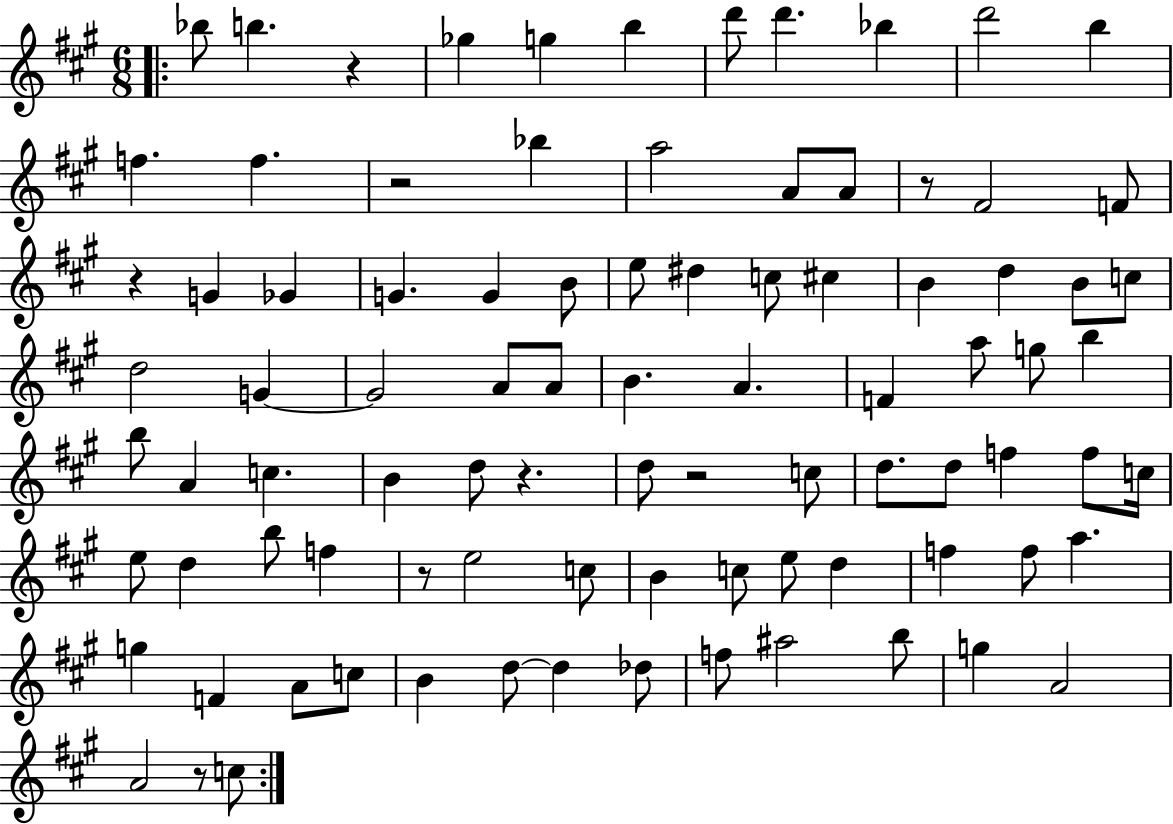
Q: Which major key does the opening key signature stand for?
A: A major